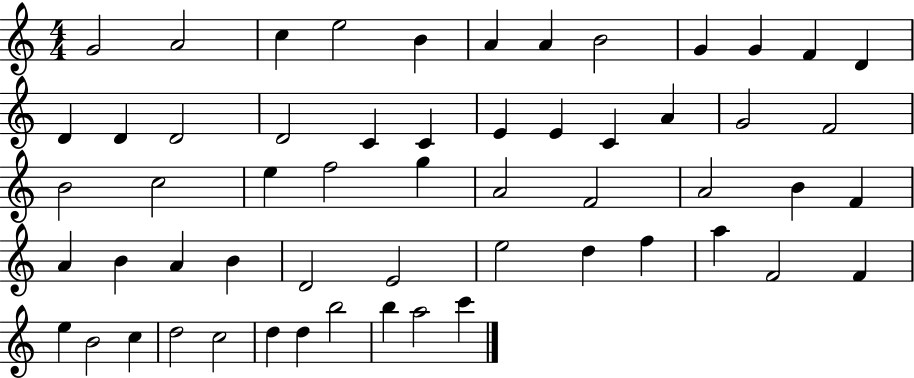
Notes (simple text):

G4/h A4/h C5/q E5/h B4/q A4/q A4/q B4/h G4/q G4/q F4/q D4/q D4/q D4/q D4/h D4/h C4/q C4/q E4/q E4/q C4/q A4/q G4/h F4/h B4/h C5/h E5/q F5/h G5/q A4/h F4/h A4/h B4/q F4/q A4/q B4/q A4/q B4/q D4/h E4/h E5/h D5/q F5/q A5/q F4/h F4/q E5/q B4/h C5/q D5/h C5/h D5/q D5/q B5/h B5/q A5/h C6/q